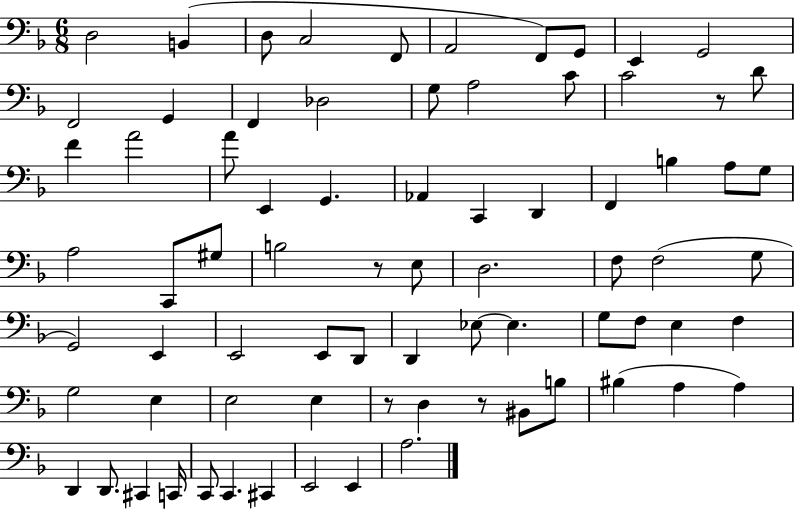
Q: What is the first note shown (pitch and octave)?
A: D3